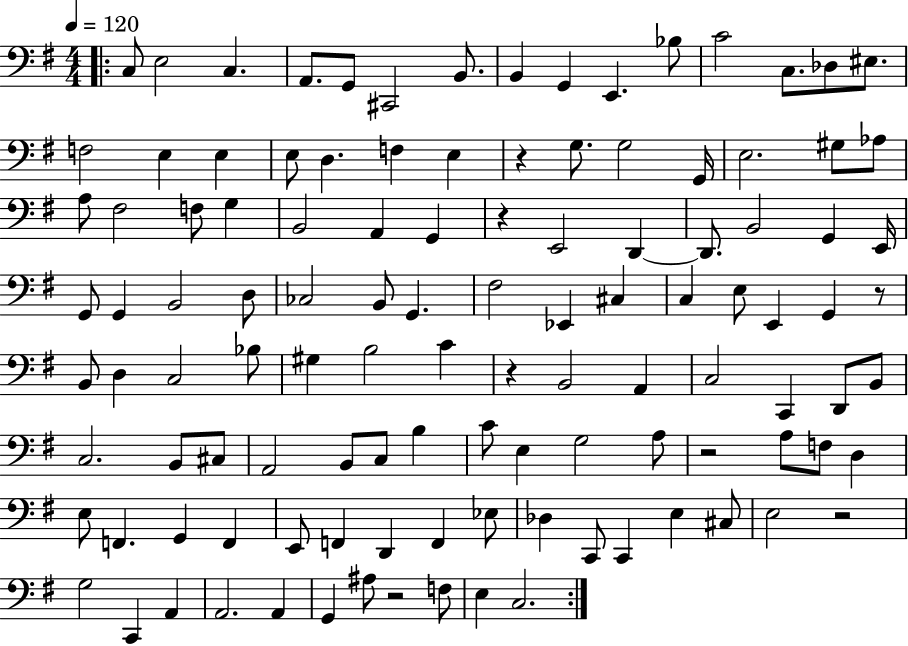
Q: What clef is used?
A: bass